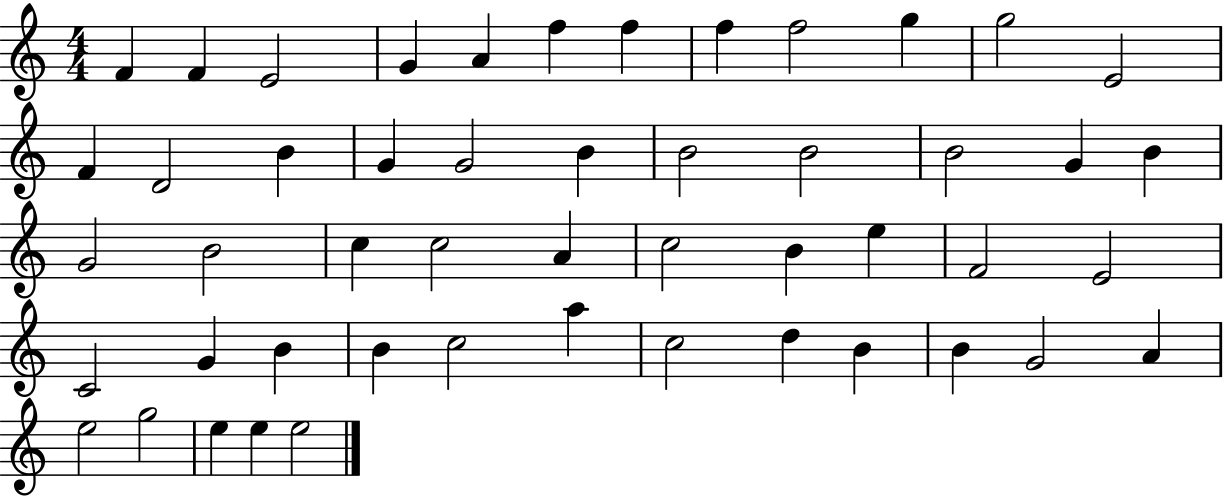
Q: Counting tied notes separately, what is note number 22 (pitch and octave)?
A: G4